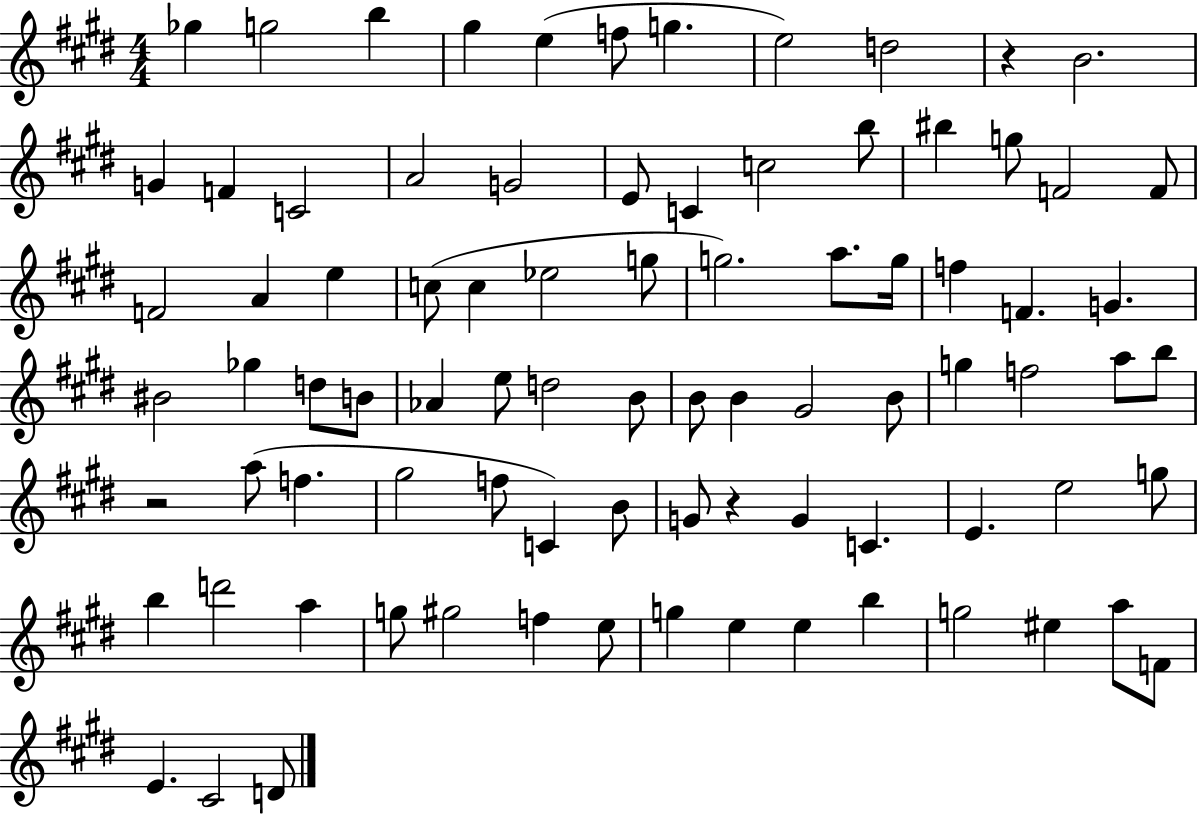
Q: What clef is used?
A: treble